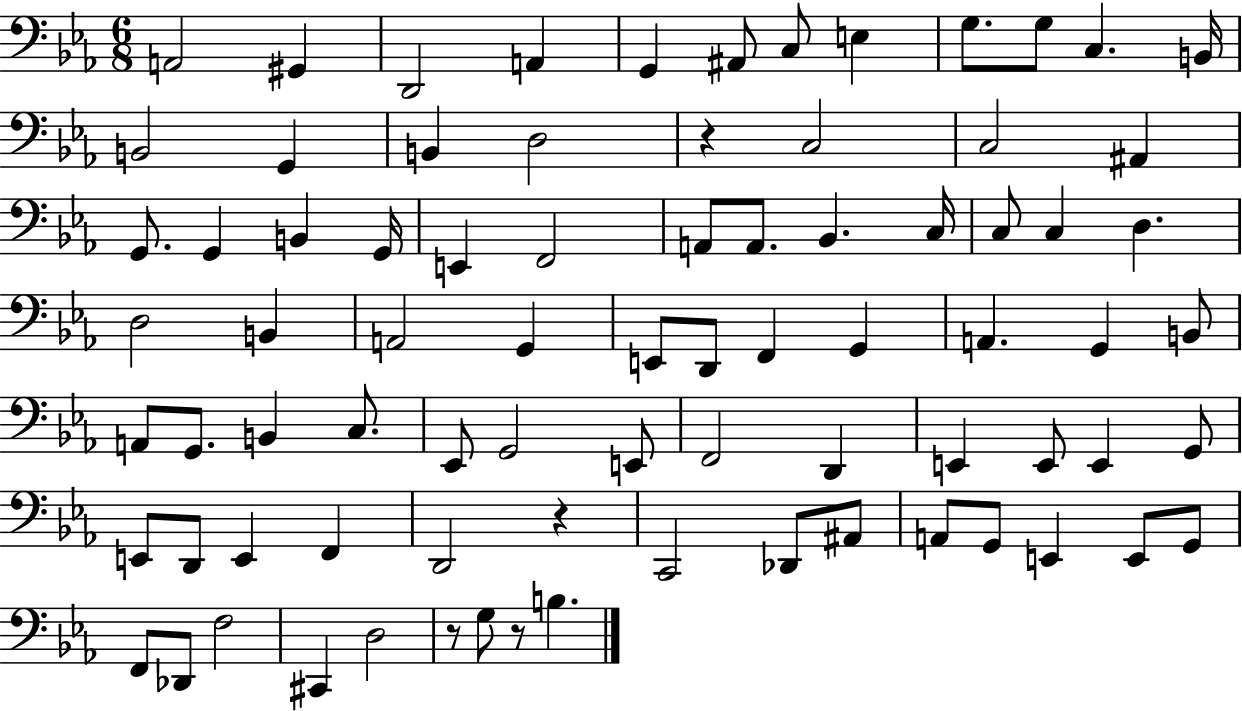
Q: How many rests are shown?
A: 4